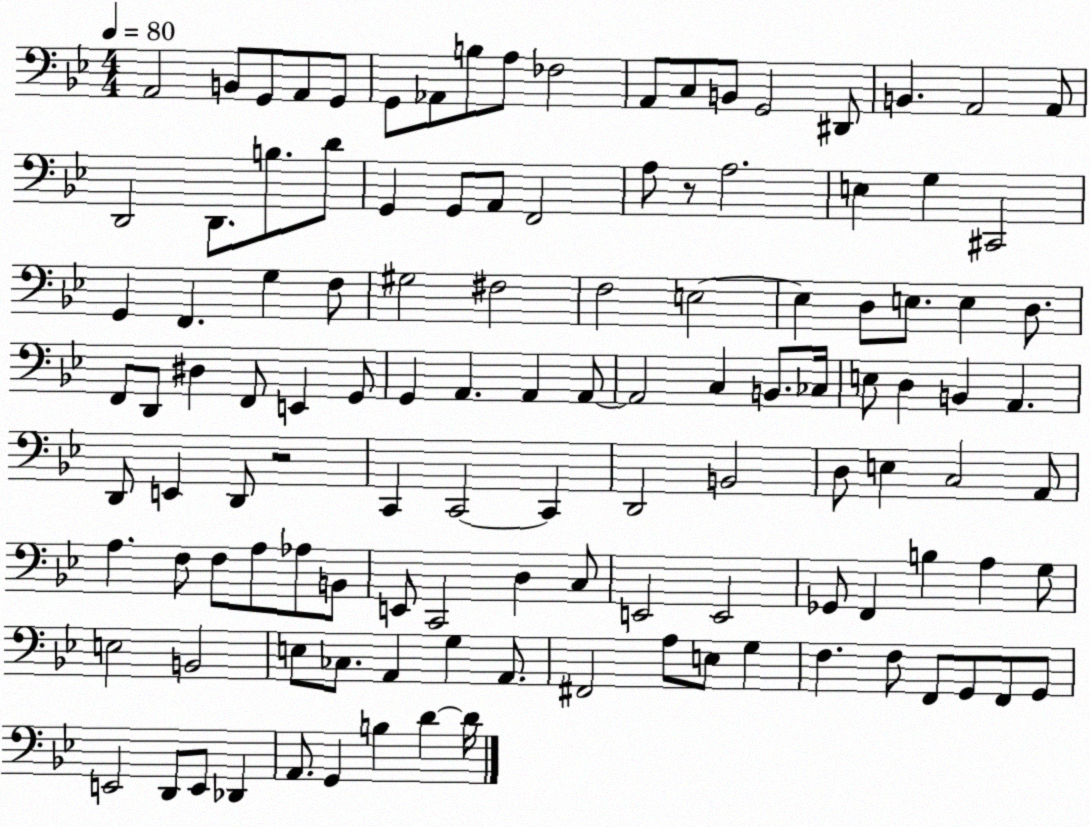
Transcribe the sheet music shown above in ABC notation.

X:1
T:
M:4/4
L:1/8
Q:1/4=80
K:Bb clef=bass
A,,4 =B,, G,, A,, G,, | G,, _A,, =B, =A, _F,4 | A,, C, =B,, G,,4 ^D,, | =B,,3 A,,4 A,, |
D,,4 D,,3/2 =B,3/2 D | G,,2 G,, A,, F,,4 | A, z A,6 | =E,2 G,2 ^C,,4 |
G,,2 F,,3 G,2 F, | ^G,4 ^F,4 | F,4 =E,4- | =E,2 D, =E,3/2 =E,2 D,3/2 |
F,, D,, ^D,2 F,, =E,,2 G,, | G,,2 A,,3 A,,2 A,,- | A,,4 C,2 =B,,3/2 _C,/2 | =E, D,2 =B,,2 A,,3 |
D,, =E,,2 D,, z4 | C,,2 C,,4- C,,2 | D,,4 =B,,4 | D, =E,2 C,4 A,, |
A,3 F, F, A, _A, =B,, | =E,, C,,4 D,2 C, | =E,,4 =E,,4 | _G,, F,,2 =B,2 A,2 =G, |
=E,4 =B,,4 | =E, _C,3/2 A,,2 G,2 A,,3/2 | ^F,,4 A, =E, G,2 | F,3 F, F,, G,, F,, G,, |
=E,,4 D,, =E,, _D,,2 | A,,3/2 G,,2 =B,2 D2- D/2 |]